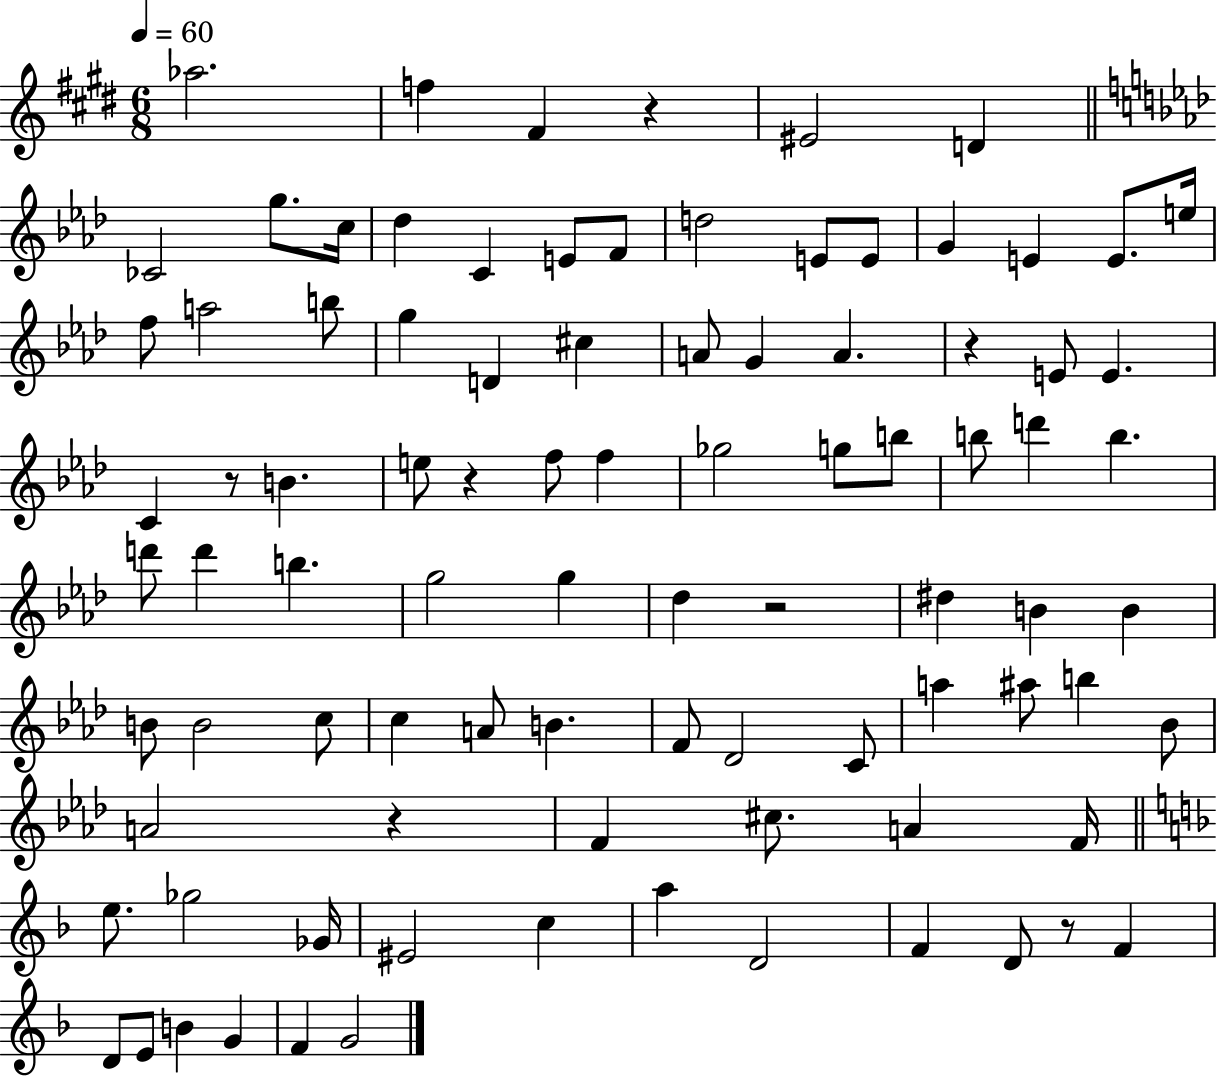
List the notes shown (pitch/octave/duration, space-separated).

Ab5/h. F5/q F#4/q R/q E#4/h D4/q Cb4/h G5/e. C5/s Db5/q C4/q E4/e F4/e D5/h E4/e E4/e G4/q E4/q E4/e. E5/s F5/e A5/h B5/e G5/q D4/q C#5/q A4/e G4/q A4/q. R/q E4/e E4/q. C4/q R/e B4/q. E5/e R/q F5/e F5/q Gb5/h G5/e B5/e B5/e D6/q B5/q. D6/e D6/q B5/q. G5/h G5/q Db5/q R/h D#5/q B4/q B4/q B4/e B4/h C5/e C5/q A4/e B4/q. F4/e Db4/h C4/e A5/q A#5/e B5/q Bb4/e A4/h R/q F4/q C#5/e. A4/q F4/s E5/e. Gb5/h Gb4/s E#4/h C5/q A5/q D4/h F4/q D4/e R/e F4/q D4/e E4/e B4/q G4/q F4/q G4/h